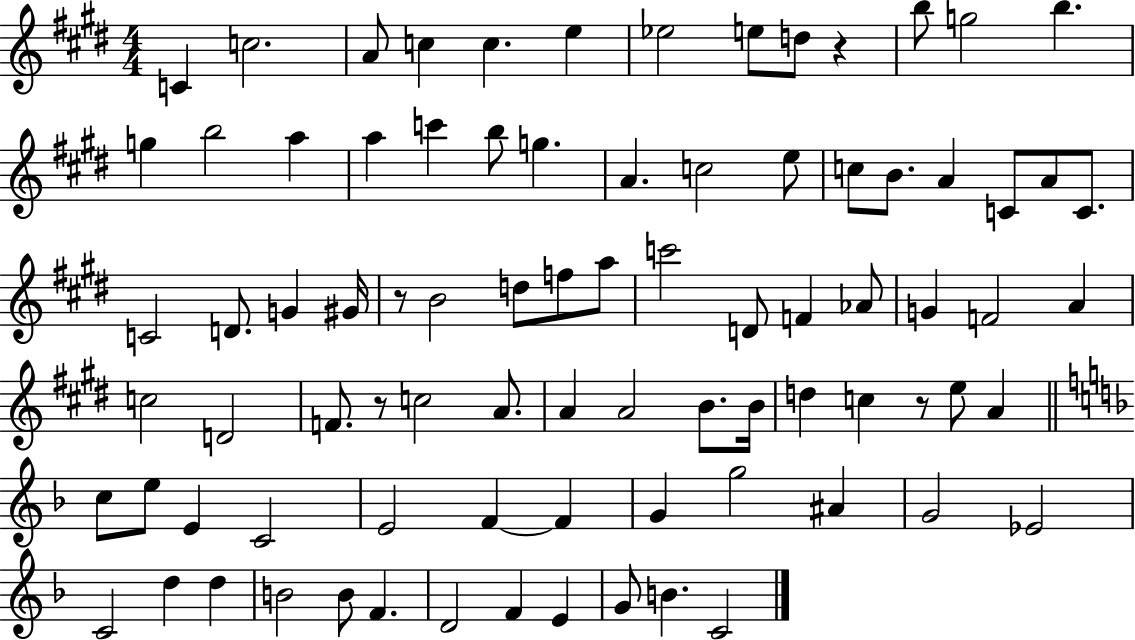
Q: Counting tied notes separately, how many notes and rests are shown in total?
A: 84